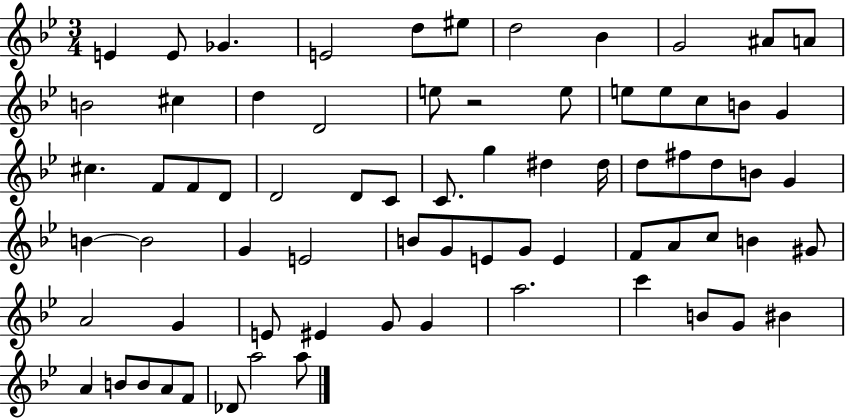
E4/q E4/e Gb4/q. E4/h D5/e E#5/e D5/h Bb4/q G4/h A#4/e A4/e B4/h C#5/q D5/q D4/h E5/e R/h E5/e E5/e E5/e C5/e B4/e G4/q C#5/q. F4/e F4/e D4/e D4/h D4/e C4/e C4/e. G5/q D#5/q D#5/s D5/e F#5/e D5/e B4/e G4/q B4/q B4/h G4/q E4/h B4/e G4/e E4/e G4/e E4/q F4/e A4/e C5/e B4/q G#4/e A4/h G4/q E4/e E#4/q G4/e G4/q A5/h. C6/q B4/e G4/e B#4/q A4/q B4/e B4/e A4/e F4/e Db4/e A5/h A5/e